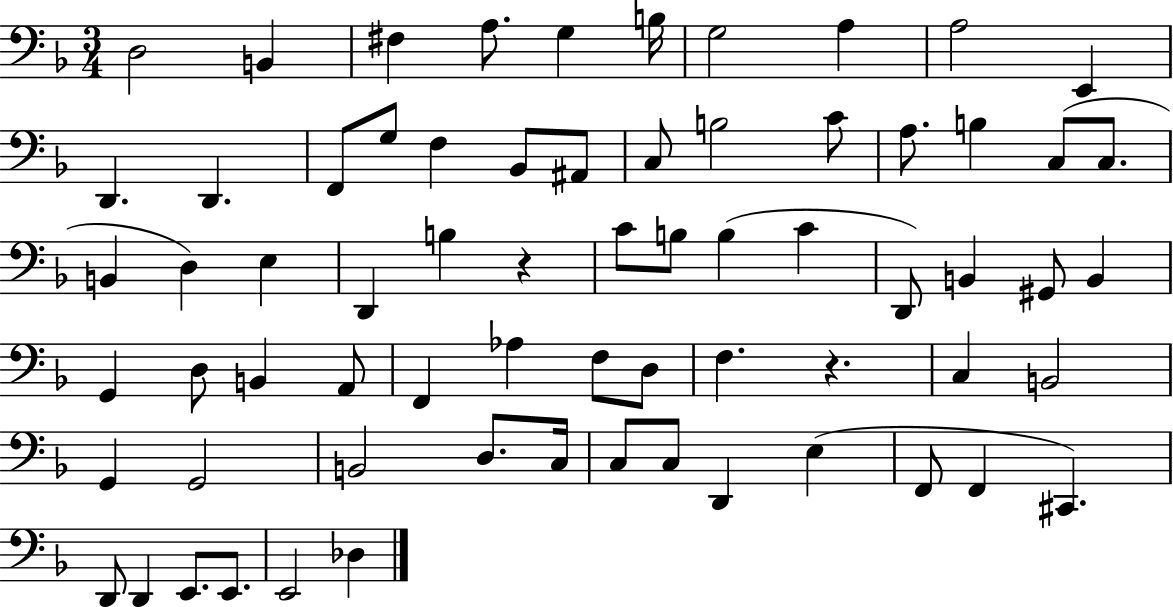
X:1
T:
M:3/4
L:1/8
K:F clef=bass
D,4 =B,,2 | ^F,2 A,3/2 G,2 =B,/2 | G,4 A,2 | A,4 E,,2 |
D,,3 D,,3 | F,, G, F,2 B,, ^A,, | C, =B,4 C | A,3/2 =B,2 (C, C,3/2 |
=B,,2 D,2) E,2 | D,,2 =B,2 z2 | C =B, (=B,2 C2 | D,,) =B,,2 ^G,, =B,,2 |
G,,2 D, =B,,2 A,, | F,,2 _A,2 F, D, | F,3 z3 | C,2 =B,,4 |
G,,2 G,,4 | =B,,4 D,3/2 C,/2 | C, C, D,,2 (E,2 | F,, F,,2 ^C,,3) |
D,, D,,2 E,,3/2 E,,3/2 | E,,4 _D,2 |]